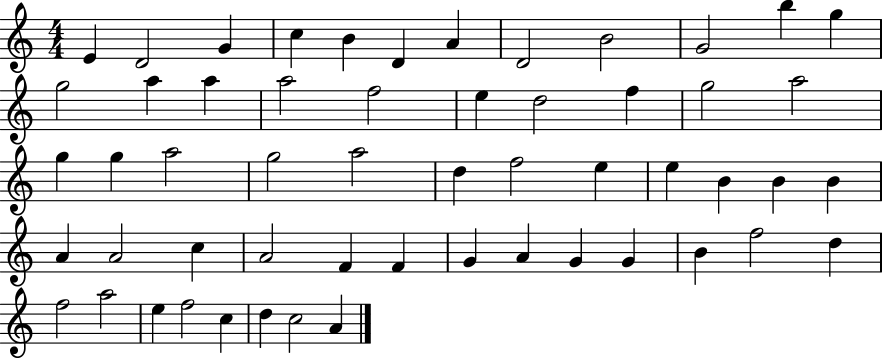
E4/q D4/h G4/q C5/q B4/q D4/q A4/q D4/h B4/h G4/h B5/q G5/q G5/h A5/q A5/q A5/h F5/h E5/q D5/h F5/q G5/h A5/h G5/q G5/q A5/h G5/h A5/h D5/q F5/h E5/q E5/q B4/q B4/q B4/q A4/q A4/h C5/q A4/h F4/q F4/q G4/q A4/q G4/q G4/q B4/q F5/h D5/q F5/h A5/h E5/q F5/h C5/q D5/q C5/h A4/q